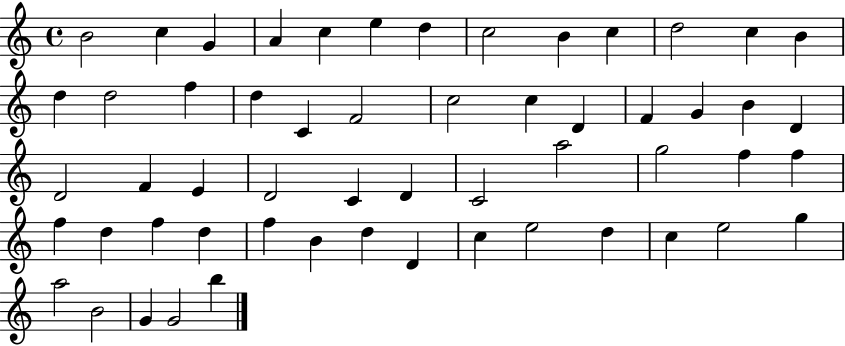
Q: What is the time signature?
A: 4/4